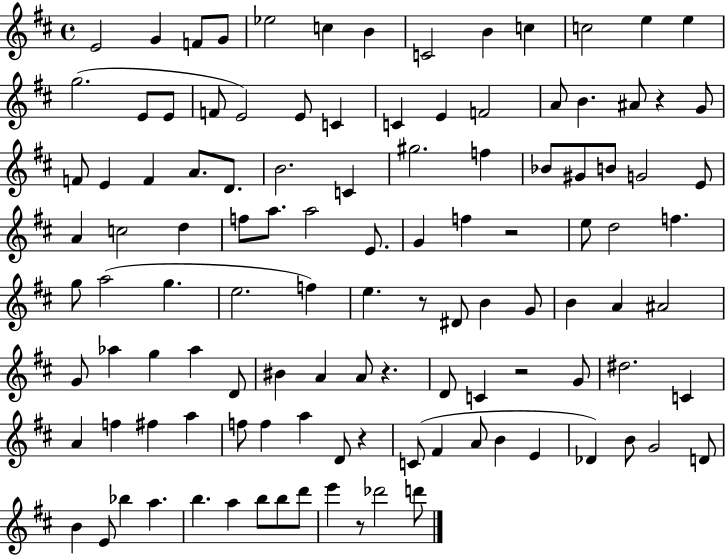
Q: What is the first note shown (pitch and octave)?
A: E4